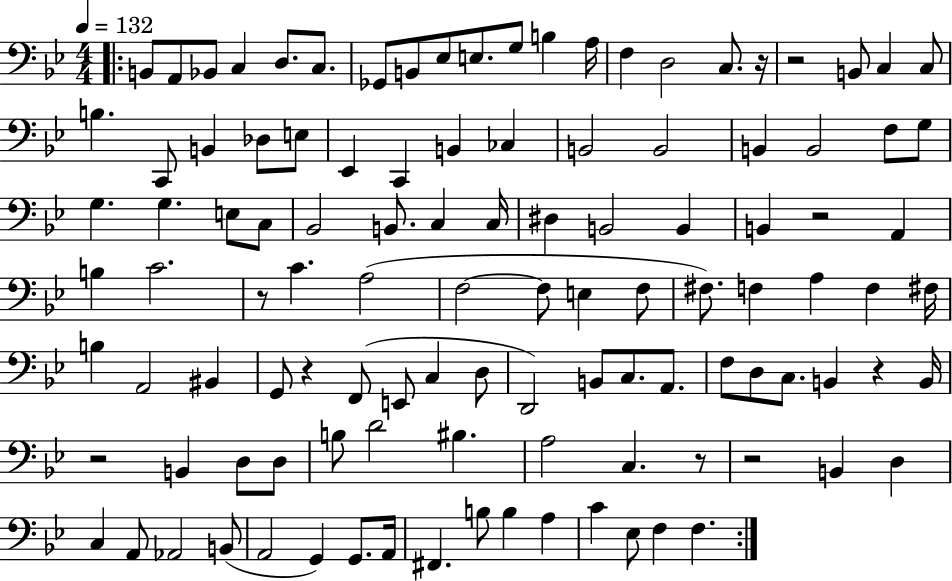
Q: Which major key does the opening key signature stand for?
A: Bb major